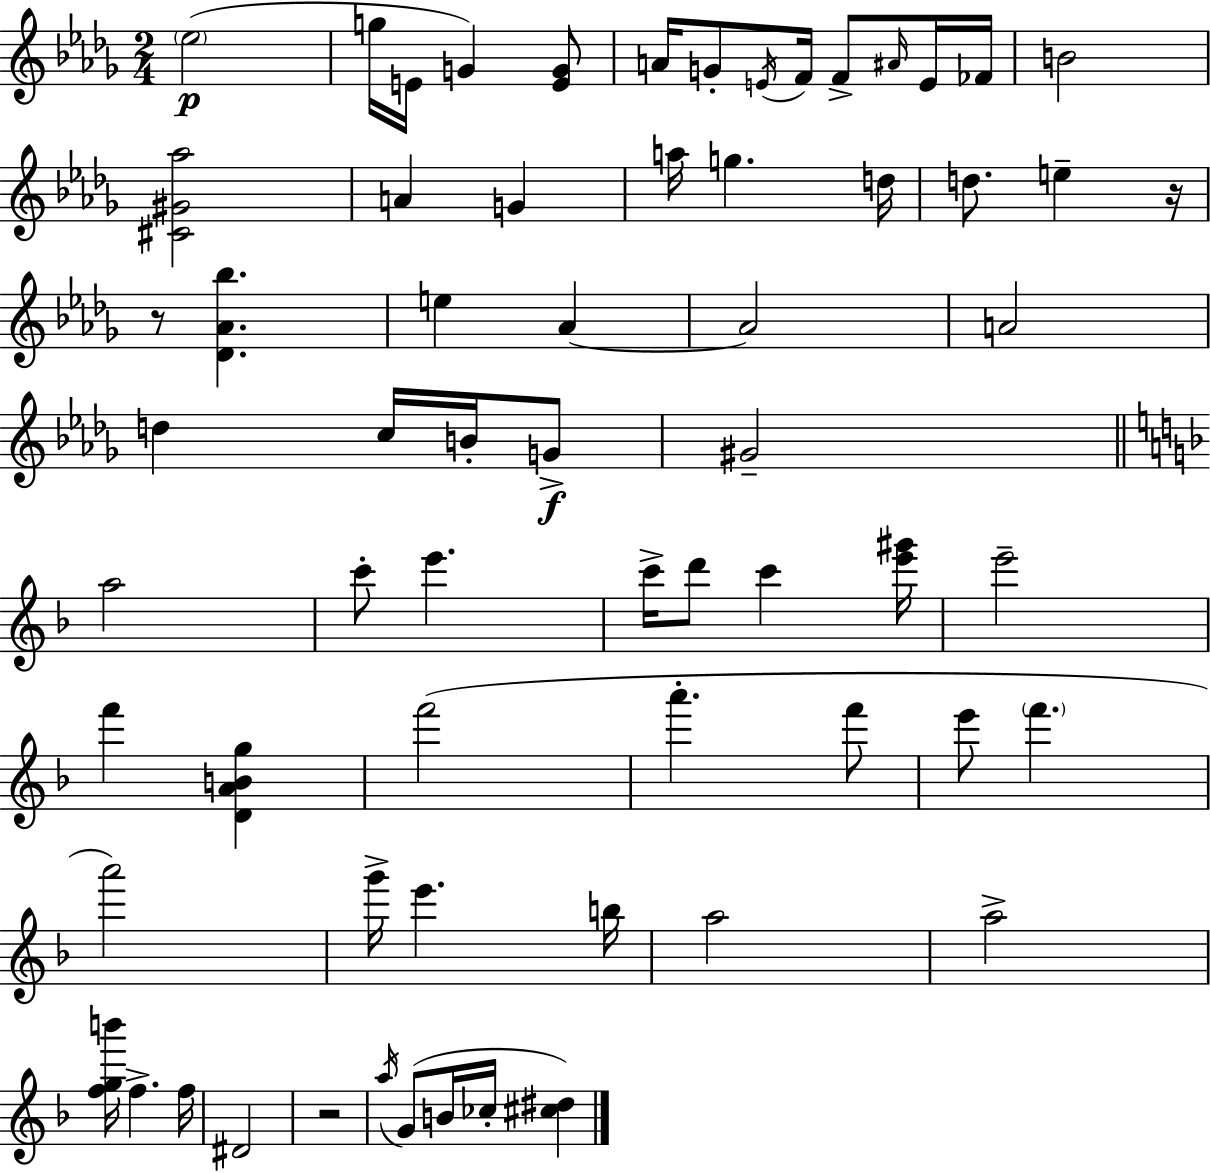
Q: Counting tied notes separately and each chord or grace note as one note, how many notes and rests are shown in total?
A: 65